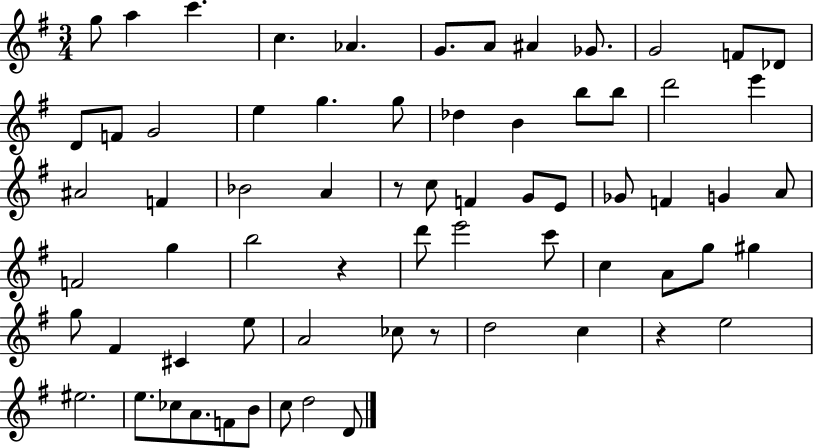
{
  \clef treble
  \numericTimeSignature
  \time 3/4
  \key g \major
  g''8 a''4 c'''4. | c''4. aes'4. | g'8. a'8 ais'4 ges'8. | g'2 f'8 des'8 | \break d'8 f'8 g'2 | e''4 g''4. g''8 | des''4 b'4 b''8 b''8 | d'''2 e'''4 | \break ais'2 f'4 | bes'2 a'4 | r8 c''8 f'4 g'8 e'8 | ges'8 f'4 g'4 a'8 | \break f'2 g''4 | b''2 r4 | d'''8 e'''2 c'''8 | c''4 a'8 g''8 gis''4 | \break g''8 fis'4 cis'4 e''8 | a'2 ces''8 r8 | d''2 c''4 | r4 e''2 | \break eis''2. | e''8. ces''8 a'8. f'8 b'8 | c''8 d''2 d'8 | \bar "|."
}